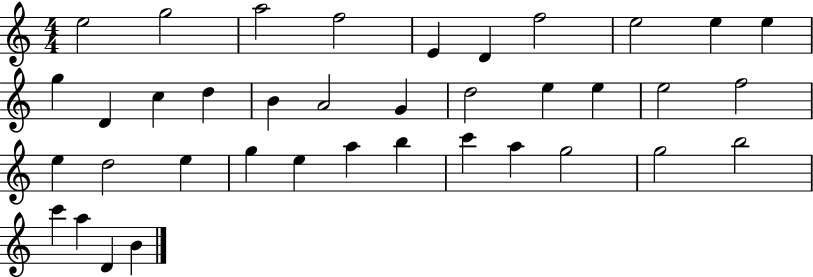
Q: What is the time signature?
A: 4/4